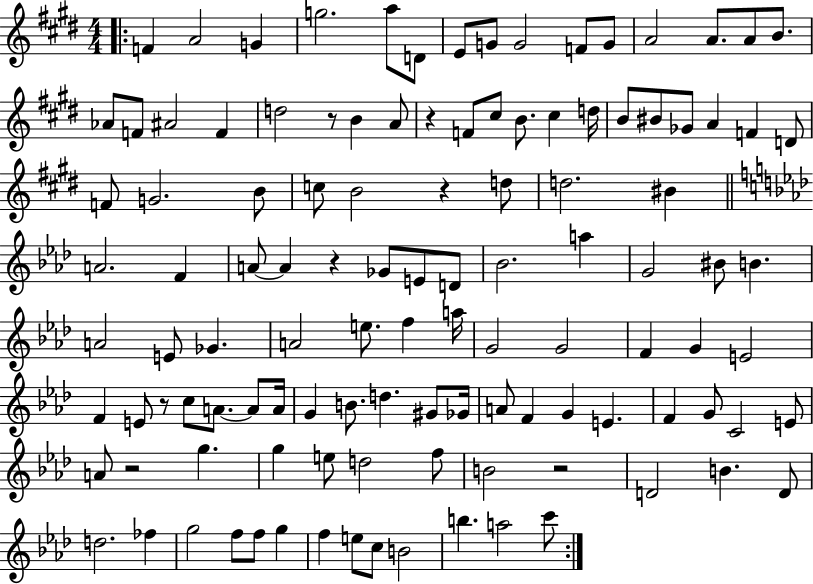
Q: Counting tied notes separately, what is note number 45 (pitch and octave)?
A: A4